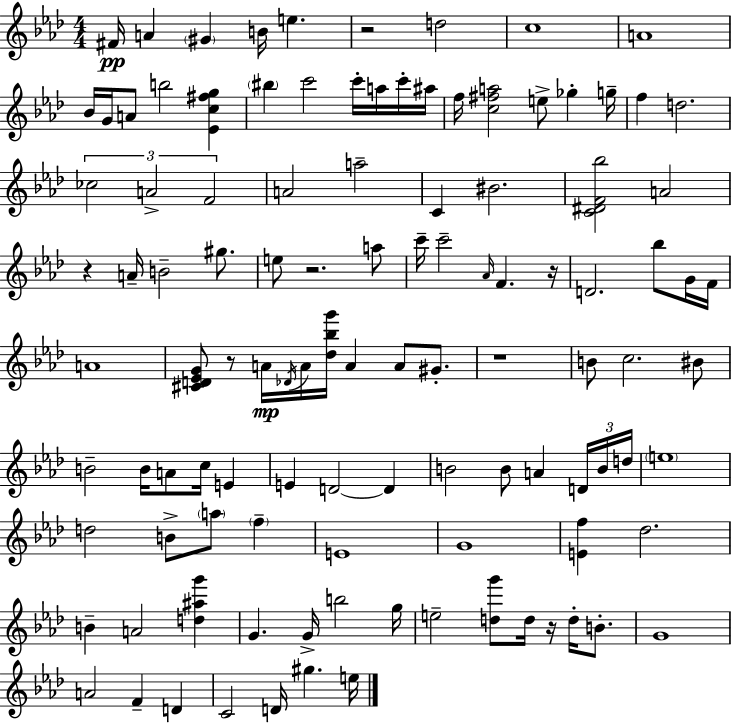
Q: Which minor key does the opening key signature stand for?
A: F minor